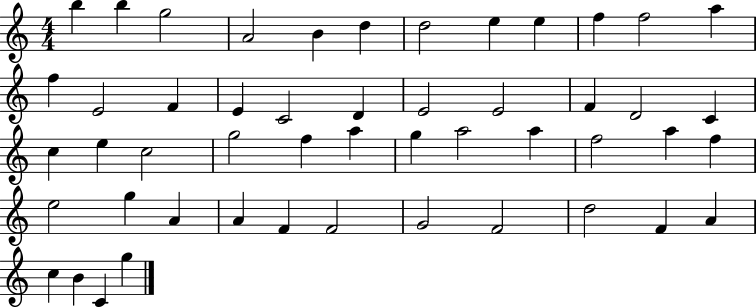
{
  \clef treble
  \numericTimeSignature
  \time 4/4
  \key c \major
  b''4 b''4 g''2 | a'2 b'4 d''4 | d''2 e''4 e''4 | f''4 f''2 a''4 | \break f''4 e'2 f'4 | e'4 c'2 d'4 | e'2 e'2 | f'4 d'2 c'4 | \break c''4 e''4 c''2 | g''2 f''4 a''4 | g''4 a''2 a''4 | f''2 a''4 f''4 | \break e''2 g''4 a'4 | a'4 f'4 f'2 | g'2 f'2 | d''2 f'4 a'4 | \break c''4 b'4 c'4 g''4 | \bar "|."
}